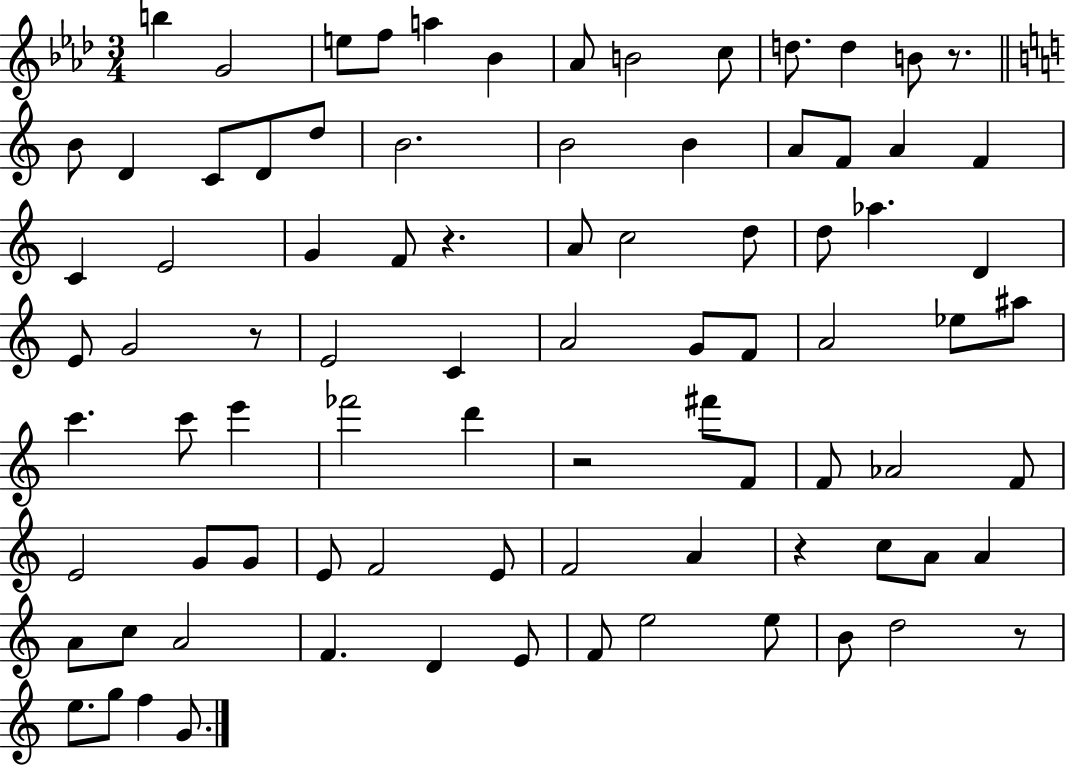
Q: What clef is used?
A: treble